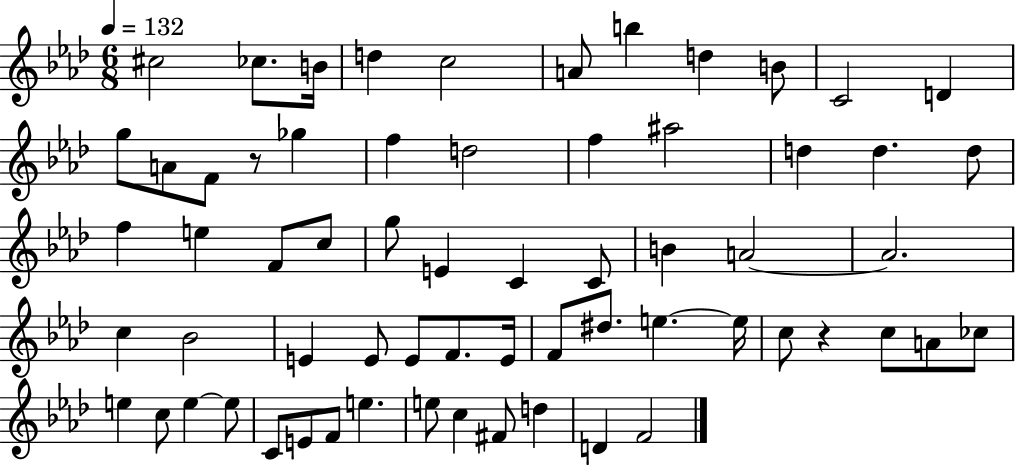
X:1
T:
M:6/8
L:1/8
Q:1/4=132
K:Ab
^c4 _c3/2 =B/2 | =d2 c4 | =A =b2 =d2 =B | C4 =D2 |
g =A F z _g2 | f2 =d4 | f2 ^a4 | =d2 =d3 =d |
f2 =e2 F c | g =E2 C2 C | =B2 =A4- | =A6 |
c2 B4 | =E2 =E =E F3/2 =E/2 | F ^d3/2 =e3- =e/2 | c z2 c =A _c |
=e2 c =e2- =e | C =E F =e3 | =e c2 ^F =d2 | =D2 F4 |]